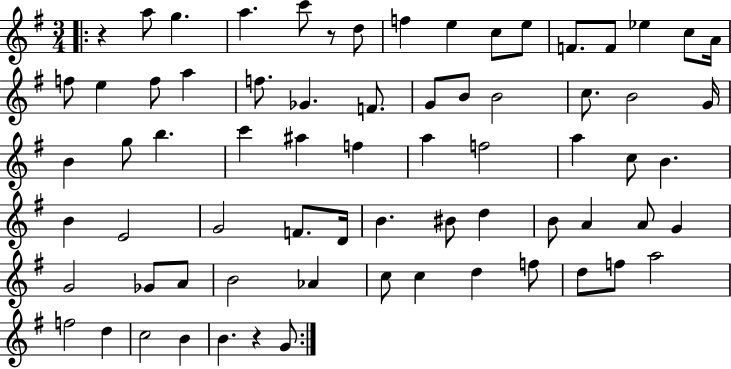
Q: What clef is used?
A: treble